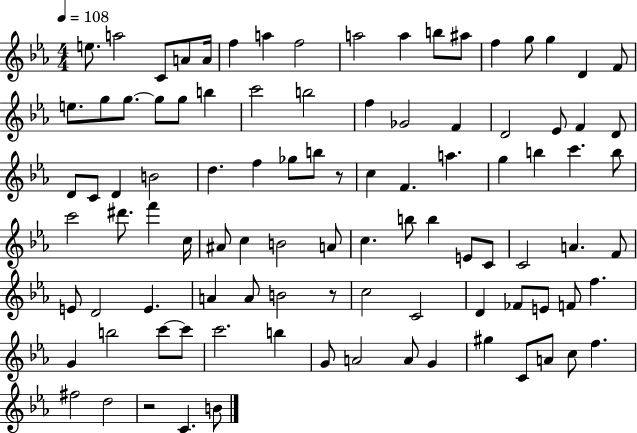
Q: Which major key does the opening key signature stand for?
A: Eb major